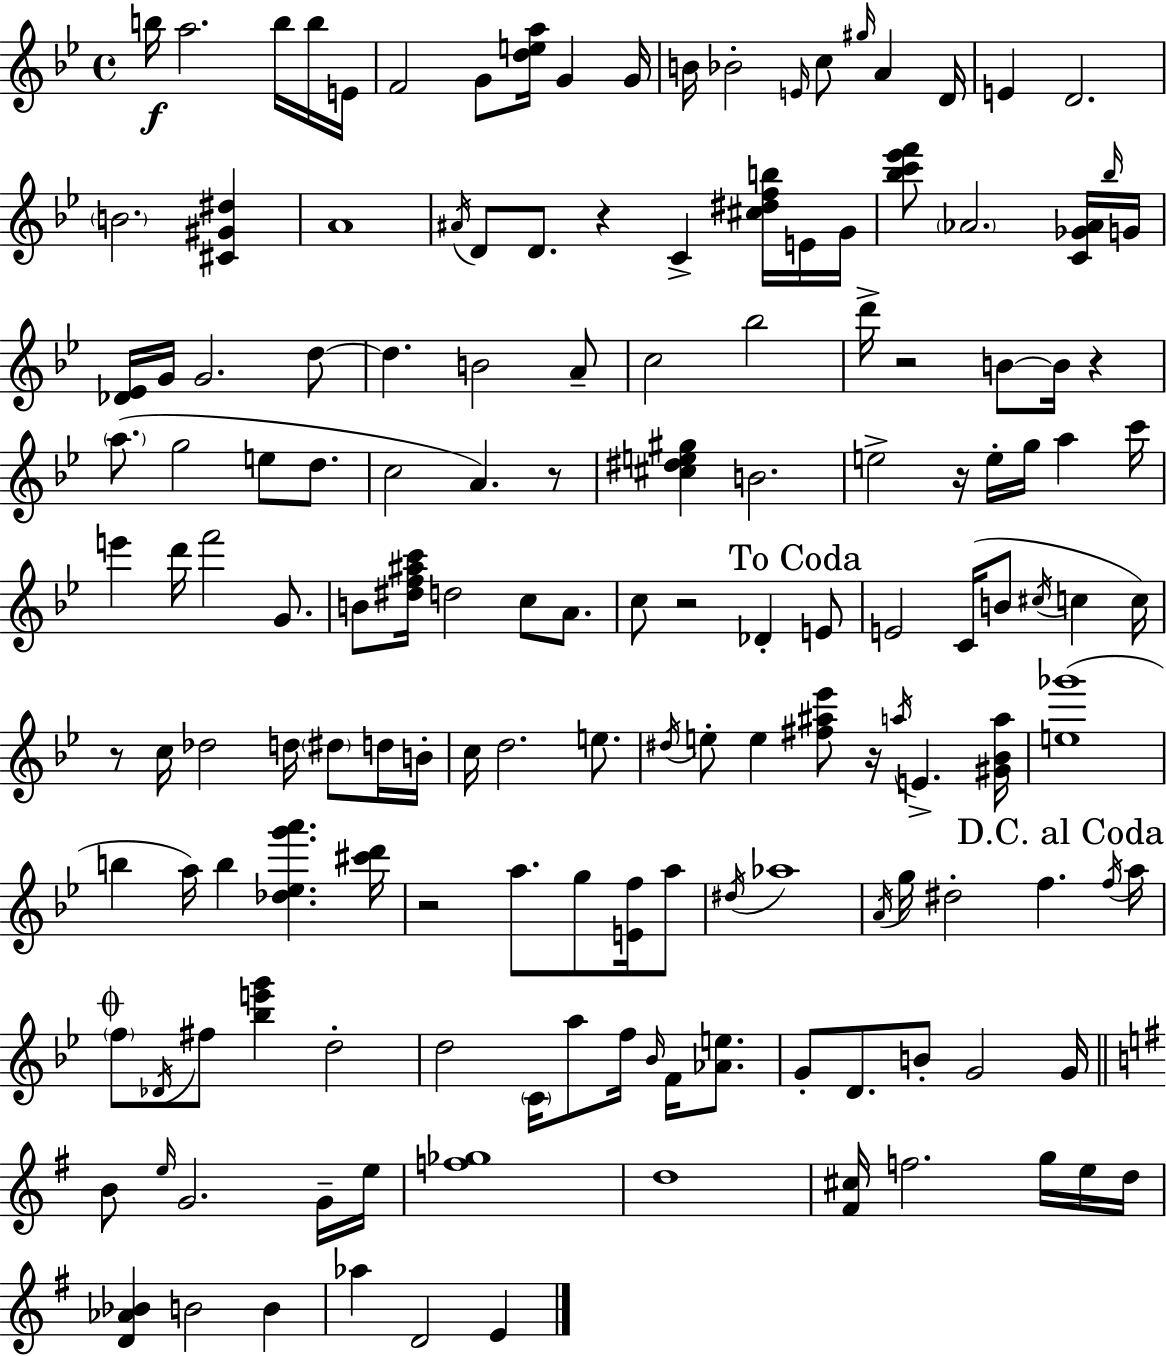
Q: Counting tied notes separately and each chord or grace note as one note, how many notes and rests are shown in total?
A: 155